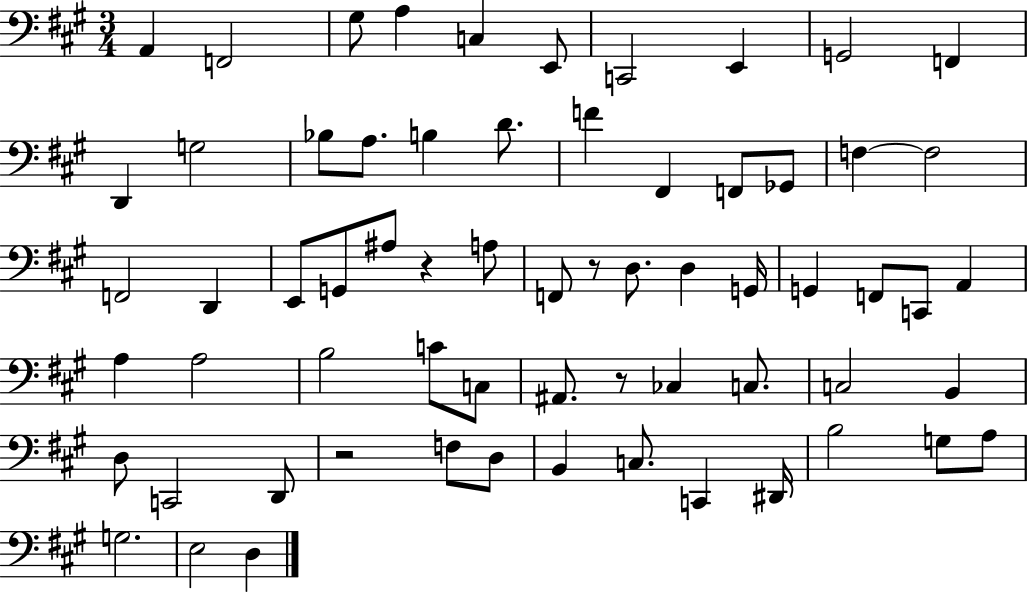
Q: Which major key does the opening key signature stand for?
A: A major